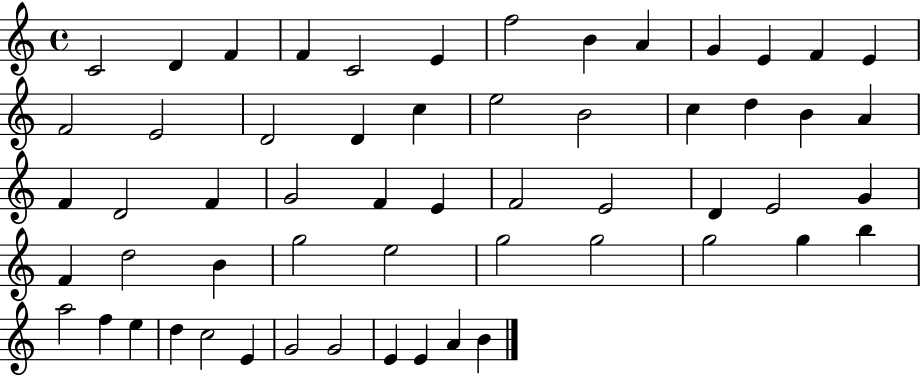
C4/h D4/q F4/q F4/q C4/h E4/q F5/h B4/q A4/q G4/q E4/q F4/q E4/q F4/h E4/h D4/h D4/q C5/q E5/h B4/h C5/q D5/q B4/q A4/q F4/q D4/h F4/q G4/h F4/q E4/q F4/h E4/h D4/q E4/h G4/q F4/q D5/h B4/q G5/h E5/h G5/h G5/h G5/h G5/q B5/q A5/h F5/q E5/q D5/q C5/h E4/q G4/h G4/h E4/q E4/q A4/q B4/q